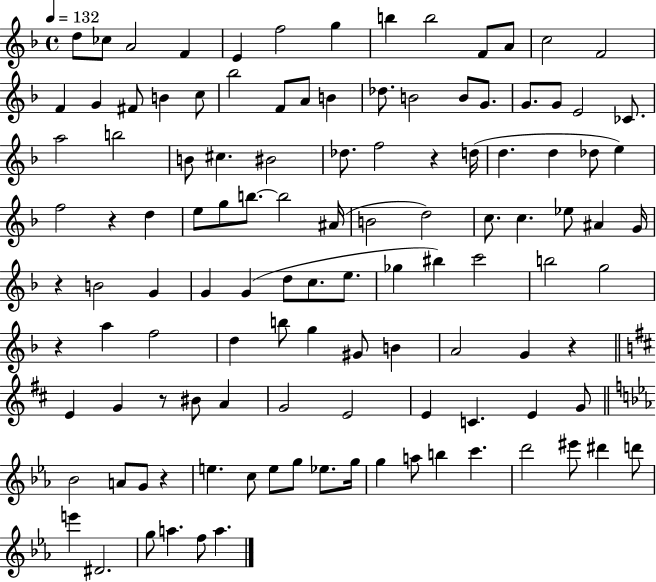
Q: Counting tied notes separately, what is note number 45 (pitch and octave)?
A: E5